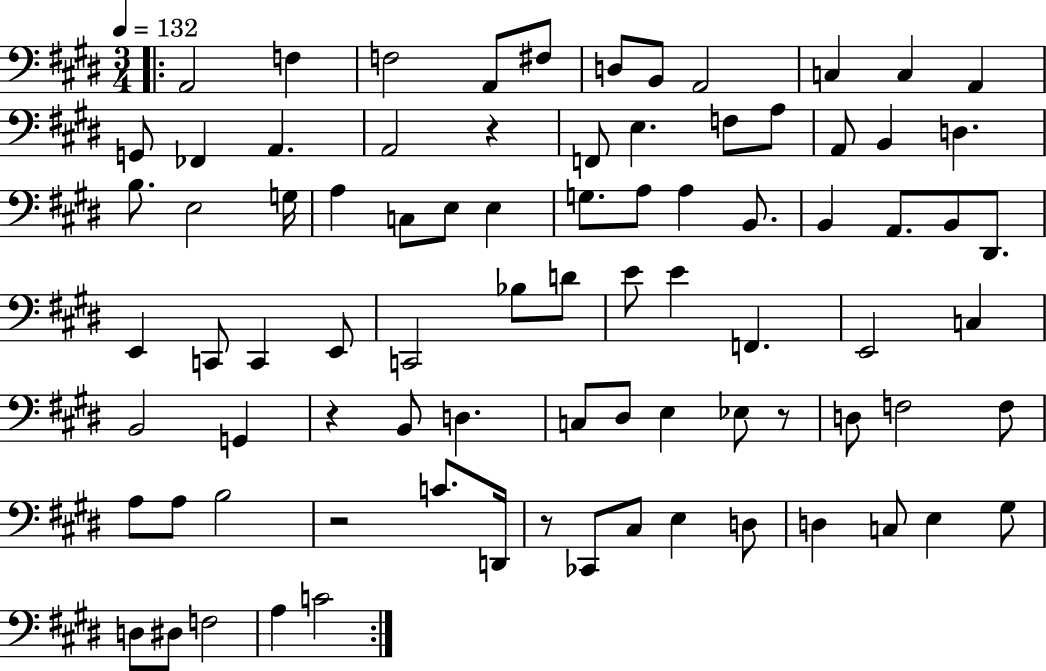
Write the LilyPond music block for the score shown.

{
  \clef bass
  \numericTimeSignature
  \time 3/4
  \key e \major
  \tempo 4 = 132
  \repeat volta 2 { \bar ".|:" a,2 f4 | f2 a,8 fis8 | d8 b,8 a,2 | c4 c4 a,4 | \break g,8 fes,4 a,4. | a,2 r4 | f,8 e4. f8 a8 | a,8 b,4 d4. | \break b8. e2 g16 | a4 c8 e8 e4 | g8. a8 a4 b,8. | b,4 a,8. b,8 dis,8. | \break e,4 c,8 c,4 e,8 | c,2 bes8 d'8 | e'8 e'4 f,4. | e,2 c4 | \break b,2 g,4 | r4 b,8 d4. | c8 dis8 e4 ees8 r8 | d8 f2 f8 | \break a8 a8 b2 | r2 c'8. d,16 | r8 ces,8 cis8 e4 d8 | d4 c8 e4 gis8 | \break d8 dis8 f2 | a4 c'2 | }
}